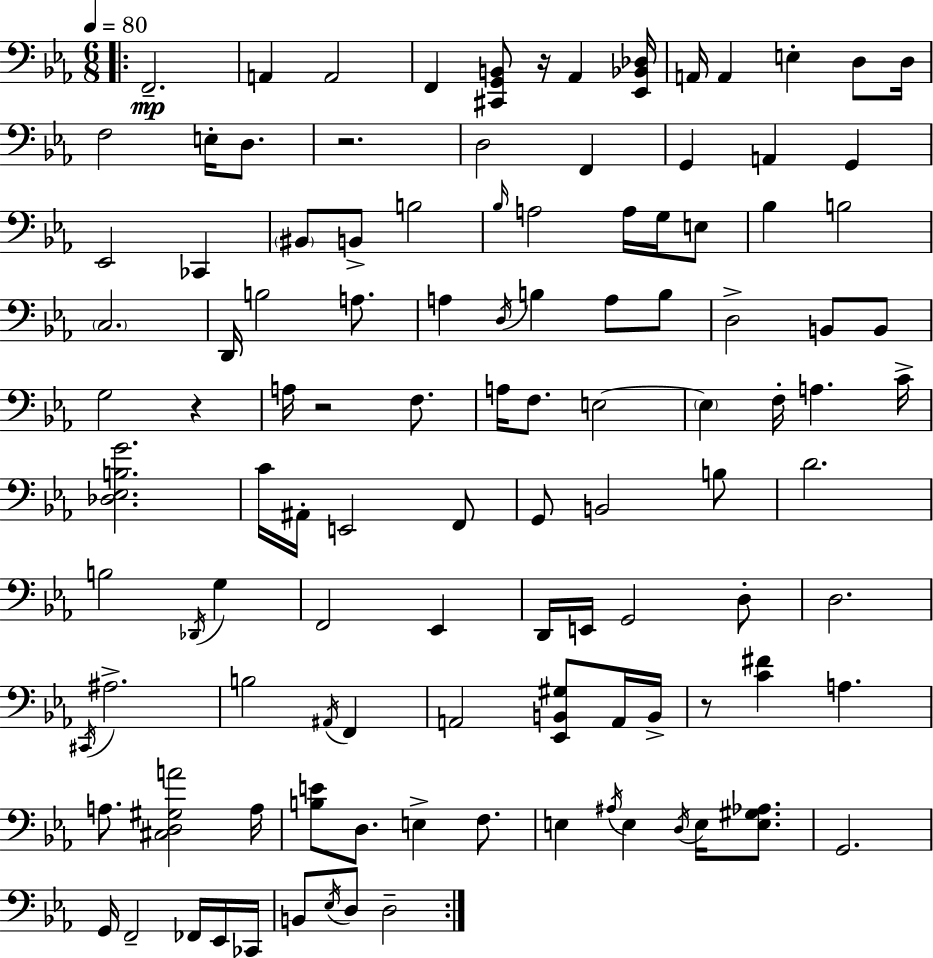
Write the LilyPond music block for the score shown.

{
  \clef bass
  \numericTimeSignature
  \time 6/8
  \key c \minor
  \tempo 4 = 80
  \repeat volta 2 { \bar ".|:" f,2.--\mp | a,4 a,2 | f,4 <cis, g, b,>8 r16 aes,4 <ees, bes, des>16 | a,16 a,4 e4-. d8 d16 | \break f2 e16-. d8. | r2. | d2 f,4 | g,4 a,4 g,4 | \break ees,2 ces,4 | \parenthesize bis,8 b,8-> b2 | \grace { bes16 } a2 a16 g16 e8 | bes4 b2 | \break \parenthesize c2. | d,16 b2 a8. | a4 \acciaccatura { d16 } b4 a8 b8 | d2-> b,8 b,8 | \break g2 r4 | a16 r2 f8. | a16 f8. e2~ | \parenthesize e4 f16-. a4. c'16-> | \break <des ees b g'>2. | c'16 ais,16-. e,2 f,8 | g,8 b,2 b8 | d'2. | \break b2 \acciaccatura { des,16 } g4 | f,2 ees,4 | d,16 e,16 g,2 d8-. | d2. | \break \acciaccatura { cis,16 } ais2.-> | b2 \acciaccatura { ais,16 } f,4 | a,2 <ees, b, gis>8 a,16 b,16-> | r8 <c' fis'>4 a4. | \break a8. <cis d gis a'>2 a16 | <b e'>8 d8. e4-> f8. | e4 \acciaccatura { ais16 } e4 \acciaccatura { d16 } e16 <e gis aes>8. | g,2. | \break g,16 f,2-- fes,16 ees,16 ces,16 | b,8 \acciaccatura { ees16 } d8 d2-- | }
}